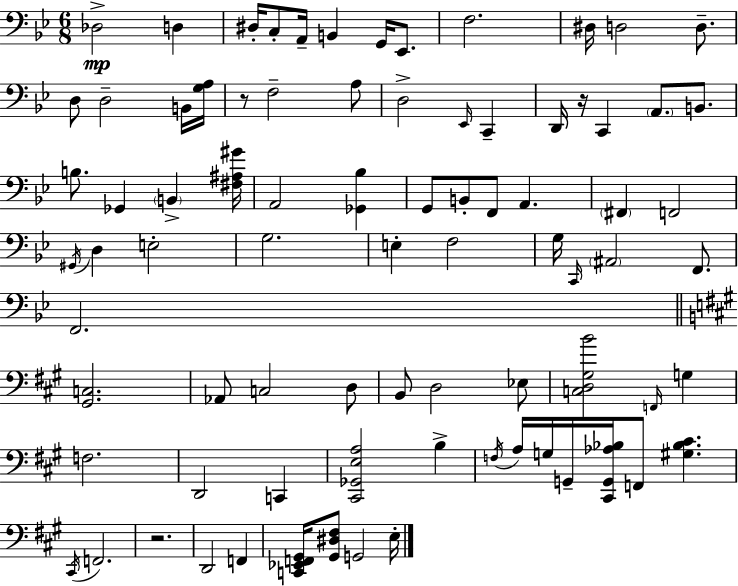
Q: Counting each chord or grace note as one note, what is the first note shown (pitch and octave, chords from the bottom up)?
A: Db3